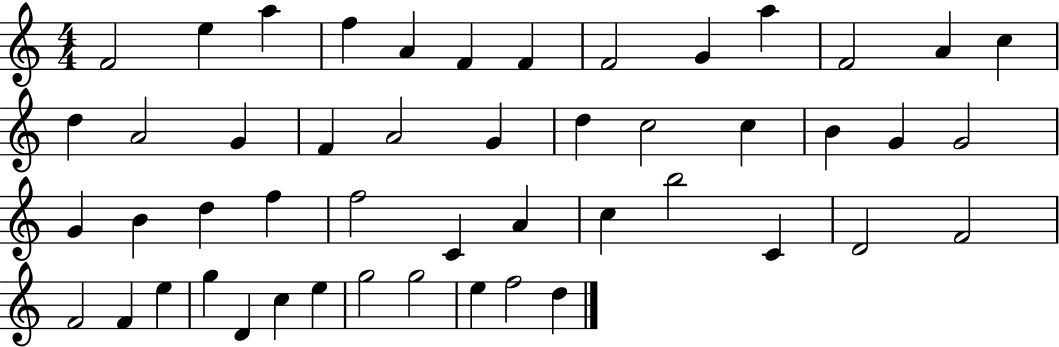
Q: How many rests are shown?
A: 0